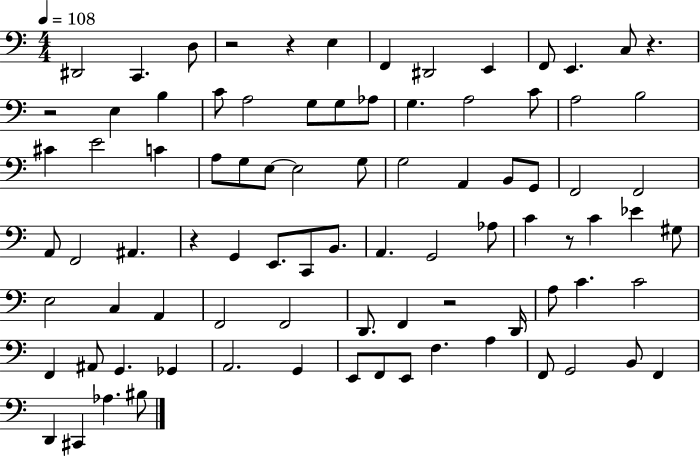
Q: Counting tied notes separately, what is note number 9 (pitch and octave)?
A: E2